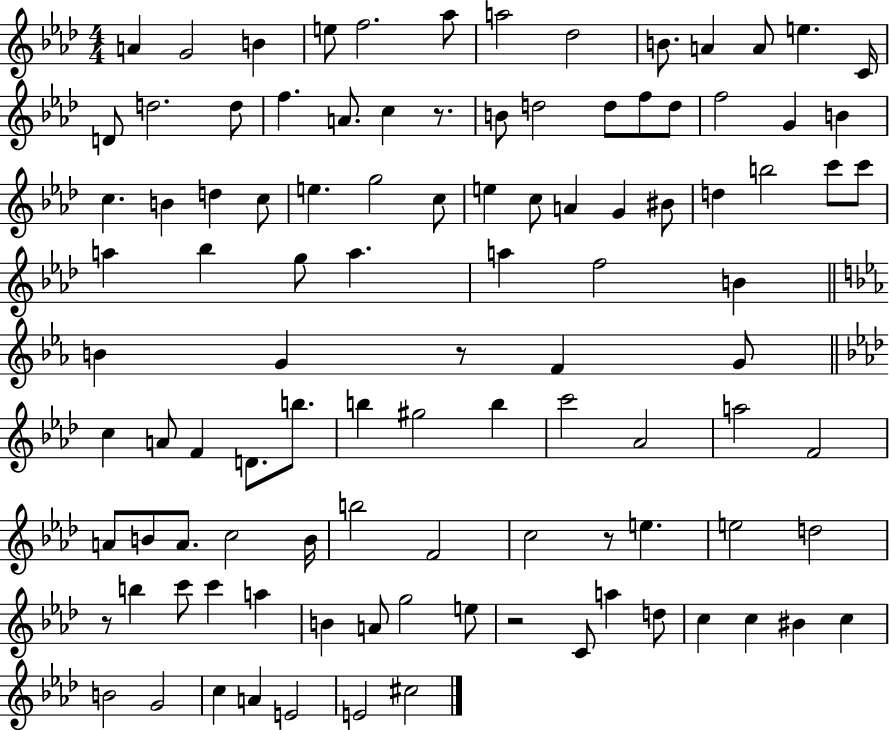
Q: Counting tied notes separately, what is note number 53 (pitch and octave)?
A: F4